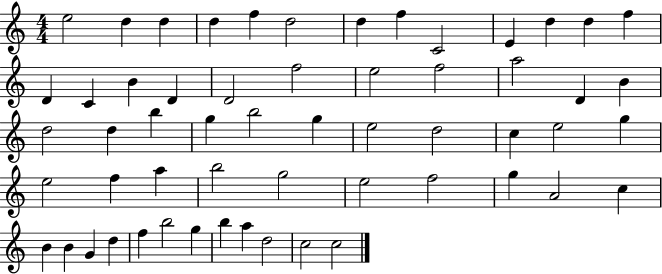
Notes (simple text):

E5/h D5/q D5/q D5/q F5/q D5/h D5/q F5/q C4/h E4/q D5/q D5/q F5/q D4/q C4/q B4/q D4/q D4/h F5/h E5/h F5/h A5/h D4/q B4/q D5/h D5/q B5/q G5/q B5/h G5/q E5/h D5/h C5/q E5/h G5/q E5/h F5/q A5/q B5/h G5/h E5/h F5/h G5/q A4/h C5/q B4/q B4/q G4/q D5/q F5/q B5/h G5/q B5/q A5/q D5/h C5/h C5/h